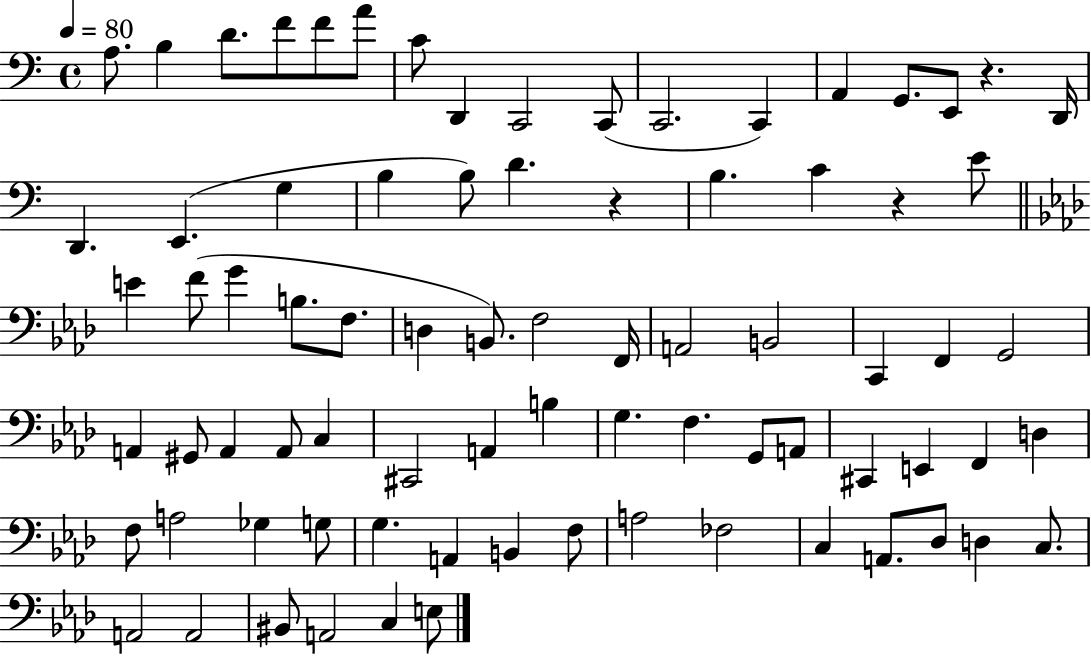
{
  \clef bass
  \time 4/4
  \defaultTimeSignature
  \key c \major
  \tempo 4 = 80
  a8. b4 d'8. f'8 f'8 a'8 | c'8 d,4 c,2 c,8( | c,2. c,4) | a,4 g,8. e,8 r4. d,16 | \break d,4. e,4.( g4 | b4 b8) d'4. r4 | b4. c'4 r4 e'8 | \bar "||" \break \key f \minor e'4 f'8( g'4 b8. f8. | d4 b,8.) f2 f,16 | a,2 b,2 | c,4 f,4 g,2 | \break a,4 gis,8 a,4 a,8 c4 | cis,2 a,4 b4 | g4. f4. g,8 a,8 | cis,4 e,4 f,4 d4 | \break f8 a2 ges4 g8 | g4. a,4 b,4 f8 | a2 fes2 | c4 a,8. des8 d4 c8. | \break a,2 a,2 | bis,8 a,2 c4 e8 | \bar "|."
}